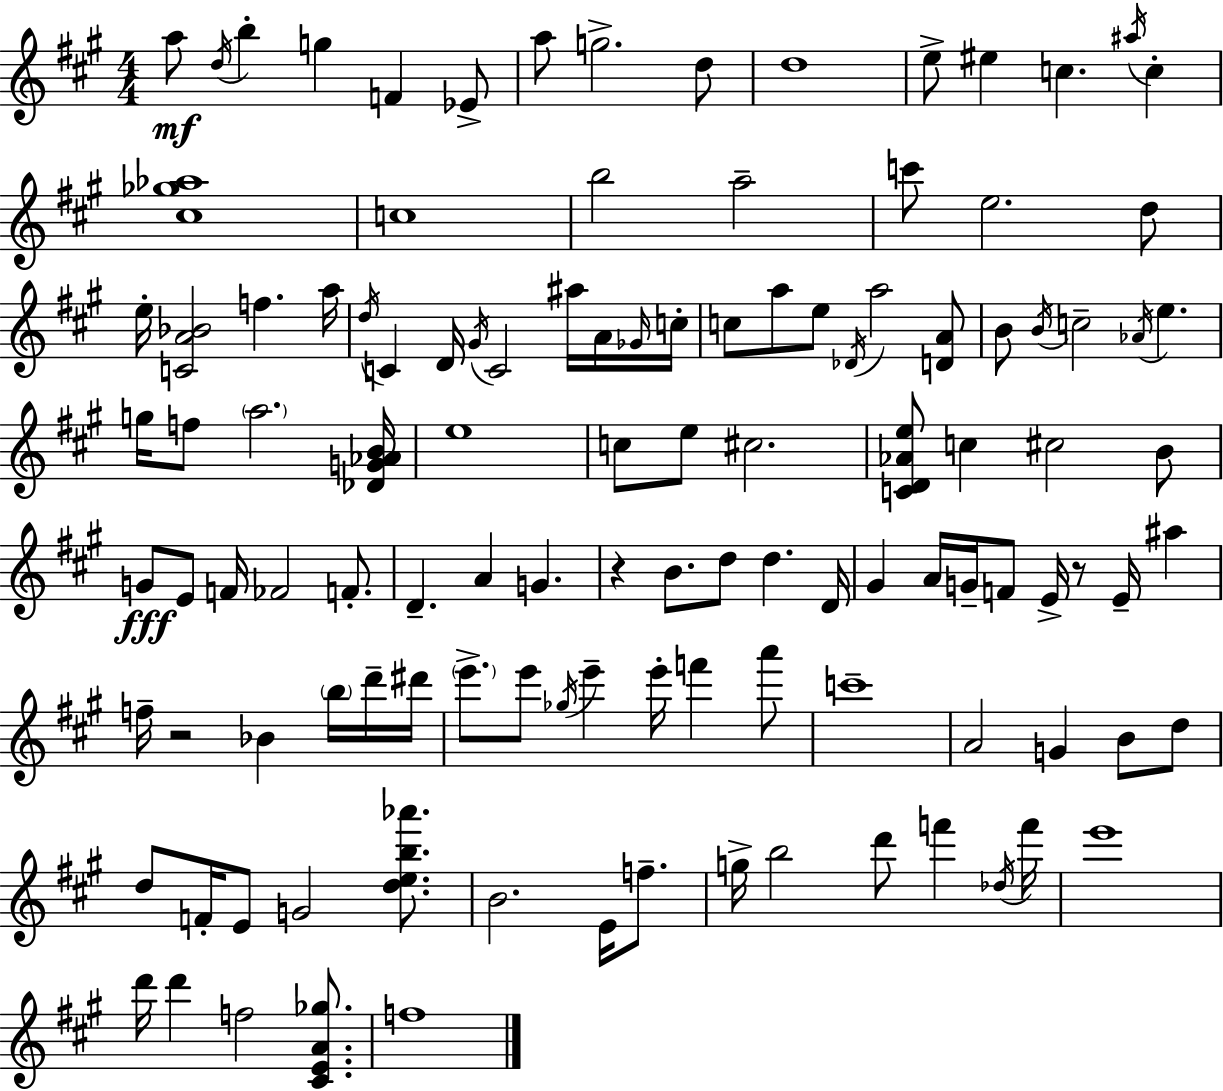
A5/e {D5/s} B5/q G5/q F4/q Eb4/e A5/e G5/h. D5/e D5/w E5/e E#5/q C5/q. {A#5/s} C5/q [C#5,Gb5,Ab5]/w C5/w B5/h A5/h C6/e E5/h. D5/e E5/s [C4,A4,Bb4]/h F5/q. A5/s {D5/s} C4/q D4/s {G#4/s} C4/h A#5/s A4/s {Gb4/s} C5/s C5/e A5/e E5/e {Db4/s} A5/h [D4,A4]/e B4/e {B4/s} C5/h {Ab4/s} E5/q. G5/s F5/e A5/h. [Db4,G4,Ab4,B4]/s E5/w C5/e E5/e C#5/h. [C4,D4,Ab4,E5]/e C5/q C#5/h B4/e G4/e E4/e F4/s Fb4/h F4/e. D4/q. A4/q G4/q. R/q B4/e. D5/e D5/q. D4/s G#4/q A4/s G4/s F4/e E4/s R/e E4/s A#5/q F5/s R/h Bb4/q B5/s D6/s D#6/s E6/e. E6/e {Gb5/s} E6/q E6/s F6/q A6/e C6/w A4/h G4/q B4/e D5/e D5/e F4/s E4/e G4/h [D5,E5,B5,Ab6]/e. B4/h. E4/s F5/e. G5/s B5/h D6/e F6/q {Db5/s} F6/s E6/w D6/s D6/q F5/h [C#4,E4,A4,Gb5]/e. F5/w